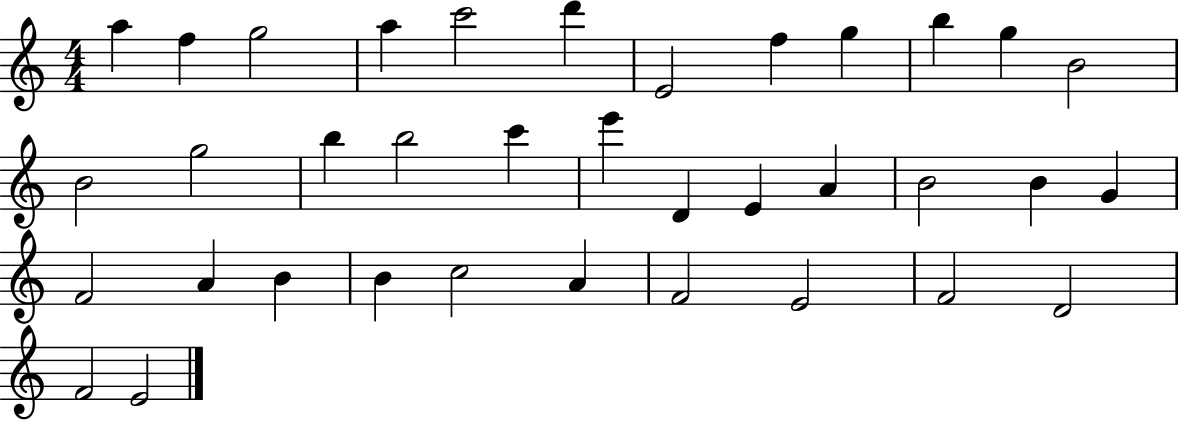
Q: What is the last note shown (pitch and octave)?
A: E4